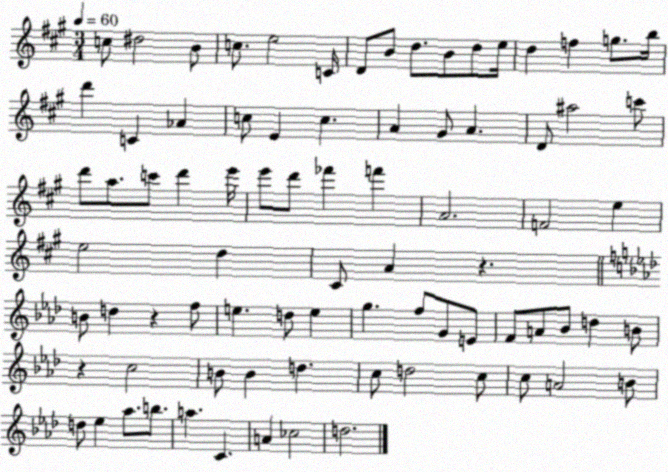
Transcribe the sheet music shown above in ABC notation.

X:1
T:
M:3/4
L:1/8
Q:1/4=60
K:A
=c ^d4 B | =c3/2 e4 =C/2 | D B d3/2 B d e/2 | d2 =f2 =g3/2 b/2 |
d'2 =C2 _A2 | =c E2 =c3 | A2 G A3 | D ^a4 =c' |
d' a3/2 =c' d'2 e'/2 | e' d' _f'2 =f'2 | A6 | =F4 e2 |
e4 d2 | C A2 z3 ||
K:Ab
=B =d2 z2 f | =e3 =d =e2 | g3 f G =E | F =A B =d2 =B |
z2 c4 | =B =B2 =d3 | c =d4 c | c =A4 =B |
=d e2 a3/2 =b3/2 | =a3 C3 | =A2 _c4 | =d6 |]